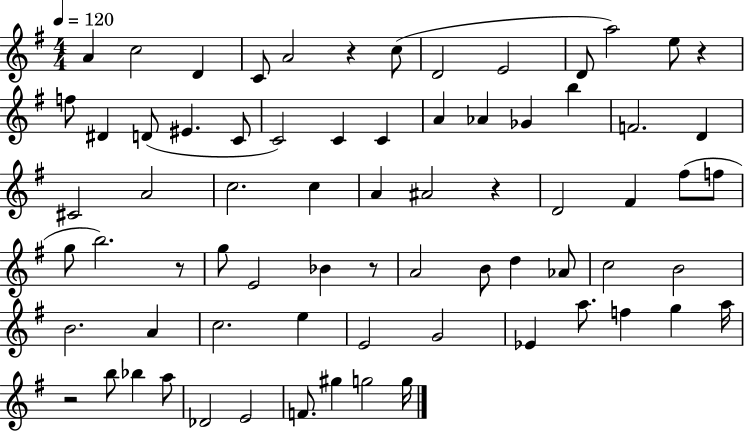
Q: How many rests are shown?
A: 6